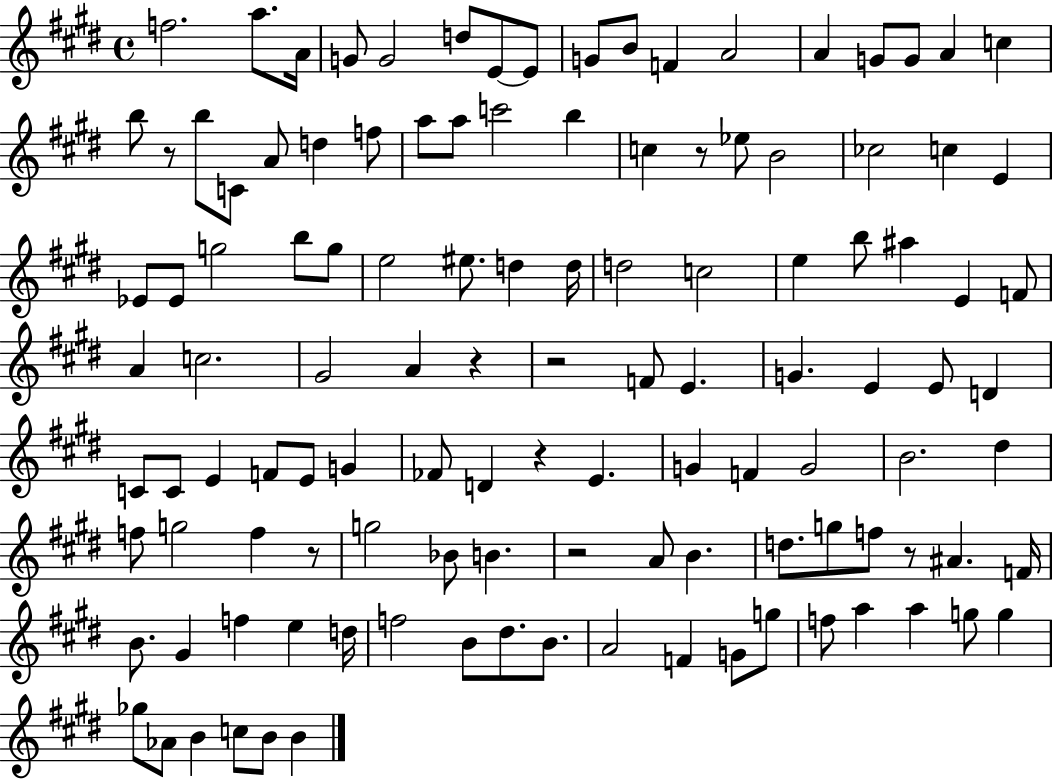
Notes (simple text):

F5/h. A5/e. A4/s G4/e G4/h D5/e E4/e E4/e G4/e B4/e F4/q A4/h A4/q G4/e G4/e A4/q C5/q B5/e R/e B5/e C4/e A4/e D5/q F5/e A5/e A5/e C6/h B5/q C5/q R/e Eb5/e B4/h Cb5/h C5/q E4/q Eb4/e Eb4/e G5/h B5/e G5/e E5/h E#5/e. D5/q D5/s D5/h C5/h E5/q B5/e A#5/q E4/q F4/e A4/q C5/h. G#4/h A4/q R/q R/h F4/e E4/q. G4/q. E4/q E4/e D4/q C4/e C4/e E4/q F4/e E4/e G4/q Fb4/e D4/q R/q E4/q. G4/q F4/q G4/h B4/h. D#5/q F5/e G5/h F5/q R/e G5/h Bb4/e B4/q. R/h A4/e B4/q. D5/e. G5/e F5/e R/e A#4/q. F4/s B4/e. G#4/q F5/q E5/q D5/s F5/h B4/e D#5/e. B4/e. A4/h F4/q G4/e G5/e F5/e A5/q A5/q G5/e G5/q Gb5/e Ab4/e B4/q C5/e B4/e B4/q